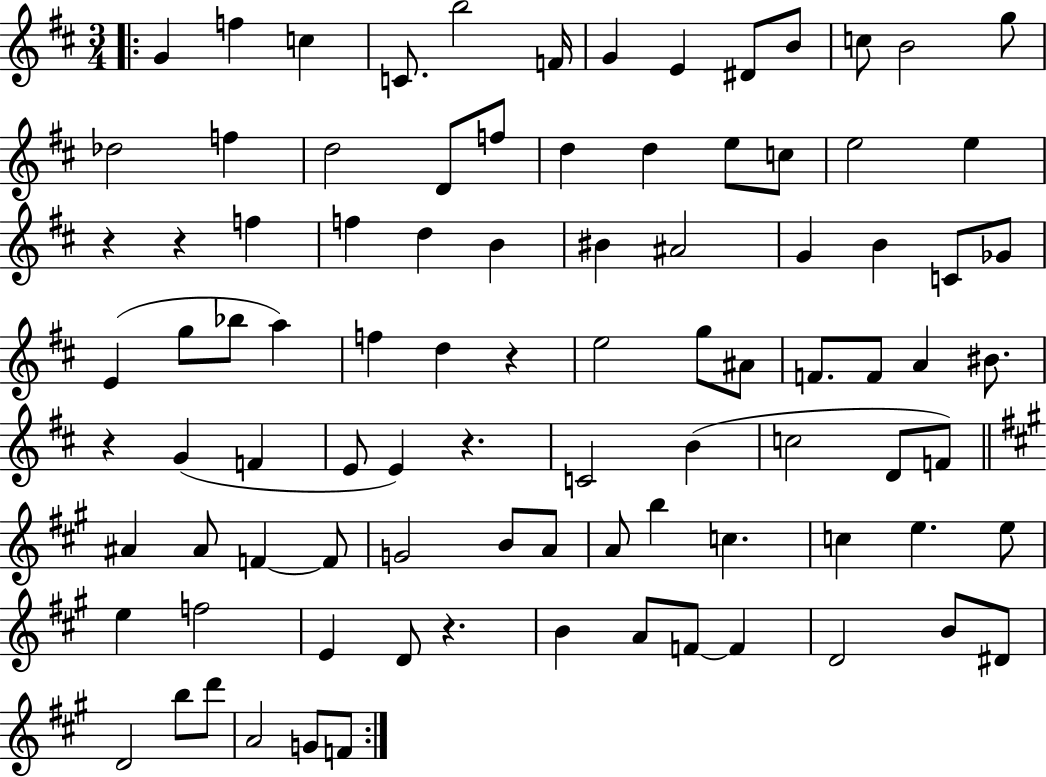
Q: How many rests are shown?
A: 6